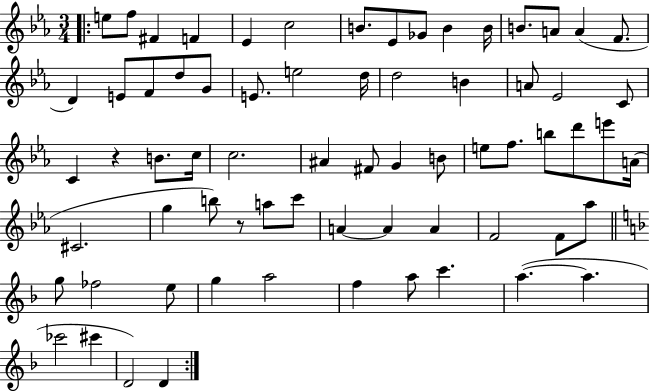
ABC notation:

X:1
T:
M:3/4
L:1/8
K:Eb
|: =e f ^F2 =F2 | E2 c4 | =B3/2 E _G =B2 =B/2 | =B3/2 =A (=A2 F3/2 |
D2) =E F d G | =E3/2 =e4 d/2 | d4 =B2 | =A E4 C |
C2 z2 =B3/2 c/2 | c6 | ^A2 ^F G2 =B | =e f3/2 =b d' =e' (=A/2 |
^C6 | g2 =b) z =a c' | =A2- =A2 =A2 | F4 F a ||
K:Dm
g _f4 e | g2 a4 | f2 a c'3 | (a3- a3 |
_c'4 ^c'2 | D4) D2 :|